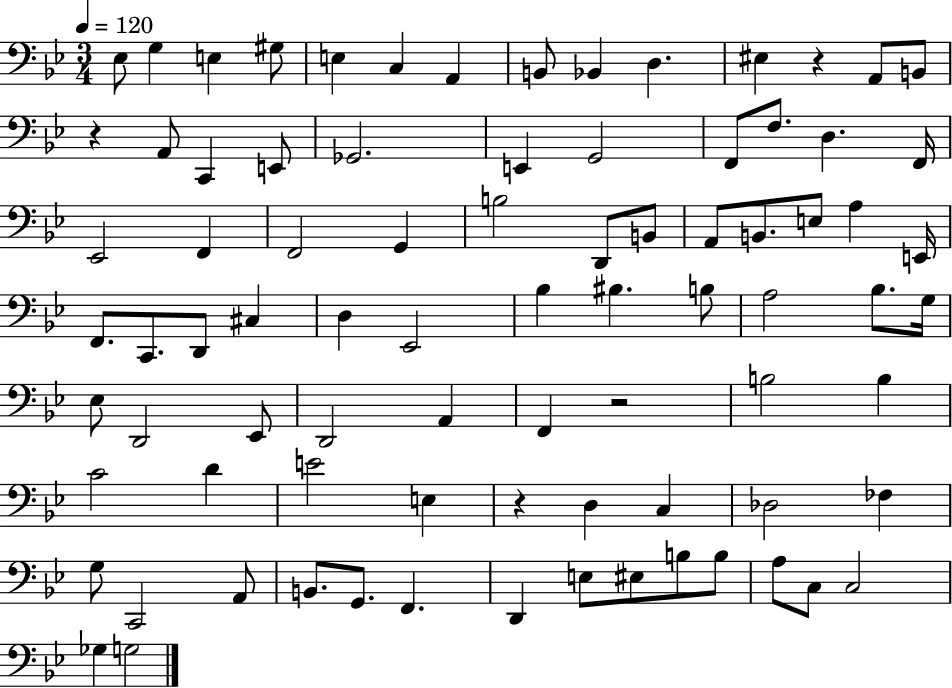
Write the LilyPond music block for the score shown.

{
  \clef bass
  \numericTimeSignature
  \time 3/4
  \key bes \major
  \tempo 4 = 120
  ees8 g4 e4 gis8 | e4 c4 a,4 | b,8 bes,4 d4. | eis4 r4 a,8 b,8 | \break r4 a,8 c,4 e,8 | ges,2. | e,4 g,2 | f,8 f8. d4. f,16 | \break ees,2 f,4 | f,2 g,4 | b2 d,8 b,8 | a,8 b,8. e8 a4 e,16 | \break f,8. c,8. d,8 cis4 | d4 ees,2 | bes4 bis4. b8 | a2 bes8. g16 | \break ees8 d,2 ees,8 | d,2 a,4 | f,4 r2 | b2 b4 | \break c'2 d'4 | e'2 e4 | r4 d4 c4 | des2 fes4 | \break g8 c,2 a,8 | b,8. g,8. f,4. | d,4 e8 eis8 b8 b8 | a8 c8 c2 | \break ges4 g2 | \bar "|."
}